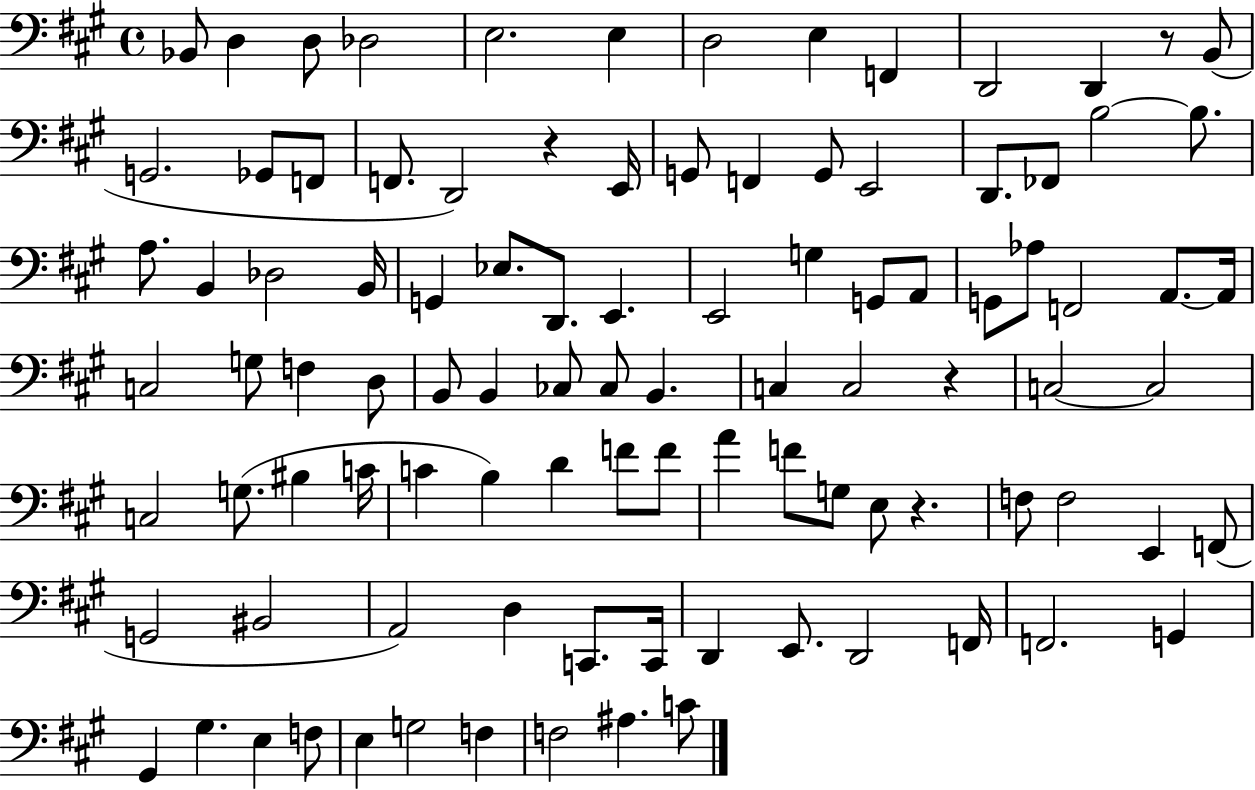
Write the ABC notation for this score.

X:1
T:
M:C
L:1/8
K:A clef=bass
_B,, D,2 D, _D,4 | E,6 E,2 | D,4 E,2 =F,,2 | D,,4 D,,2 z (B,, |
=G,,6 _G,, =F,, | =F,,3/2 D,,4) z2 E,,/2 | =G,, =F,,2 =G,, E,,4 | D,,3/2 _F,, B,4- B,3/2 |
A,3/2 B,,2 _D,4 B,,/2 | =G,,2 _E,3/2 D,,3/2 =E,,3 | E,,4 =G,2 =G,, A,, | =G,, _A, =F,,4 =A,,3/2- =A,,/2 |
=C,4 =G, =F,2 D, | B,, B,,2 _C, _C, B,,3 | =C,2 =C,4 z2 | =C,4- =C,4 |
=C,4 (=G,3/2 ^B,2 =C/2 | =C2 B,2) D2 =F =F | A2 =F =G, E, z3 | =F, =F,4 E,,2 (=F,, |
=G,,4 ^B,,4 | A,,4) D,2 =C,,3/2 =C,,/2 | D,,2 E,,3/2 D,,4 =F,,/2 | =F,,6 =G,,2 |
G,,2 G,3 E,2 =F, | E,2 =G,4 =F,2 | =F,4 ^A,3 =C |]